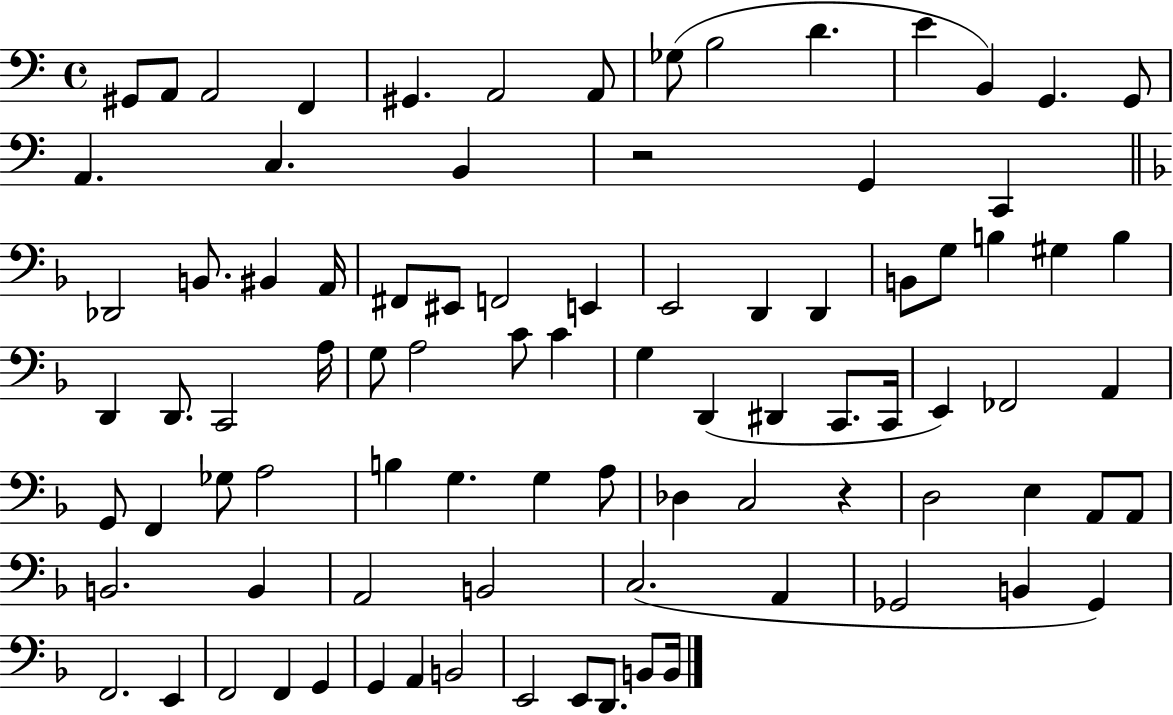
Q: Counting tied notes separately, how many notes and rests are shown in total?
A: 89